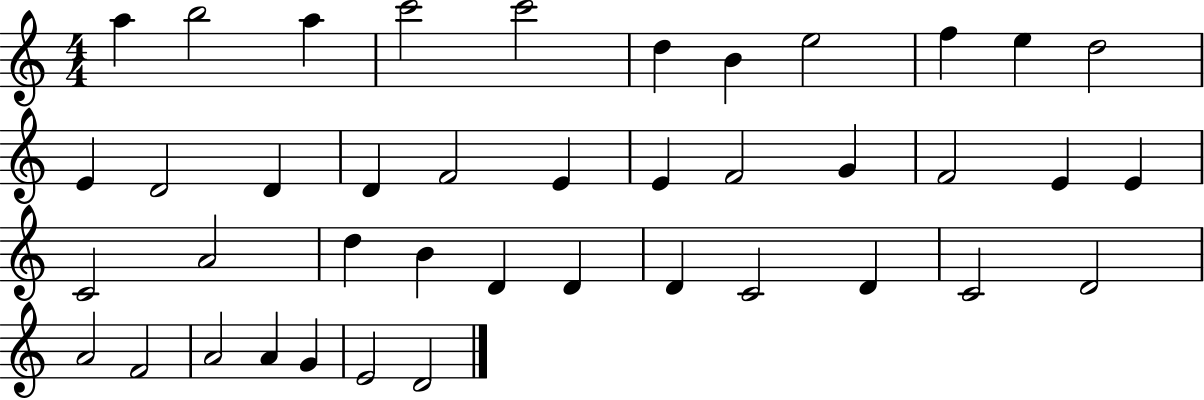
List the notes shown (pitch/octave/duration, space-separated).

A5/q B5/h A5/q C6/h C6/h D5/q B4/q E5/h F5/q E5/q D5/h E4/q D4/h D4/q D4/q F4/h E4/q E4/q F4/h G4/q F4/h E4/q E4/q C4/h A4/h D5/q B4/q D4/q D4/q D4/q C4/h D4/q C4/h D4/h A4/h F4/h A4/h A4/q G4/q E4/h D4/h